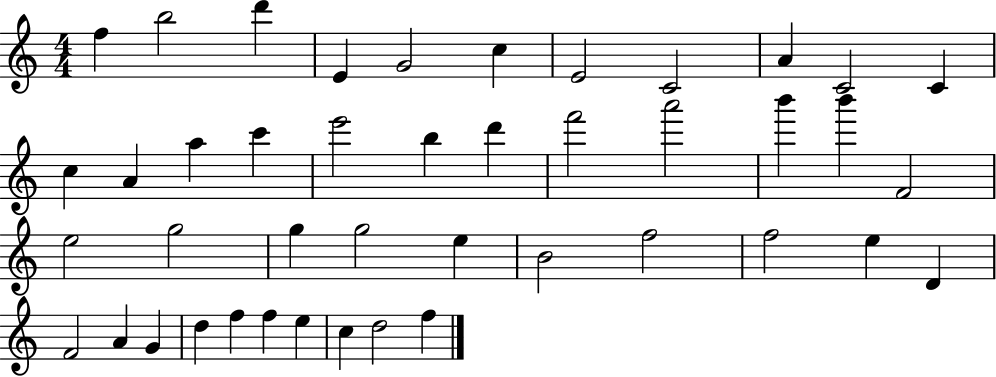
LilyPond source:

{
  \clef treble
  \numericTimeSignature
  \time 4/4
  \key c \major
  f''4 b''2 d'''4 | e'4 g'2 c''4 | e'2 c'2 | a'4 c'2 c'4 | \break c''4 a'4 a''4 c'''4 | e'''2 b''4 d'''4 | f'''2 a'''2 | b'''4 b'''4 f'2 | \break e''2 g''2 | g''4 g''2 e''4 | b'2 f''2 | f''2 e''4 d'4 | \break f'2 a'4 g'4 | d''4 f''4 f''4 e''4 | c''4 d''2 f''4 | \bar "|."
}